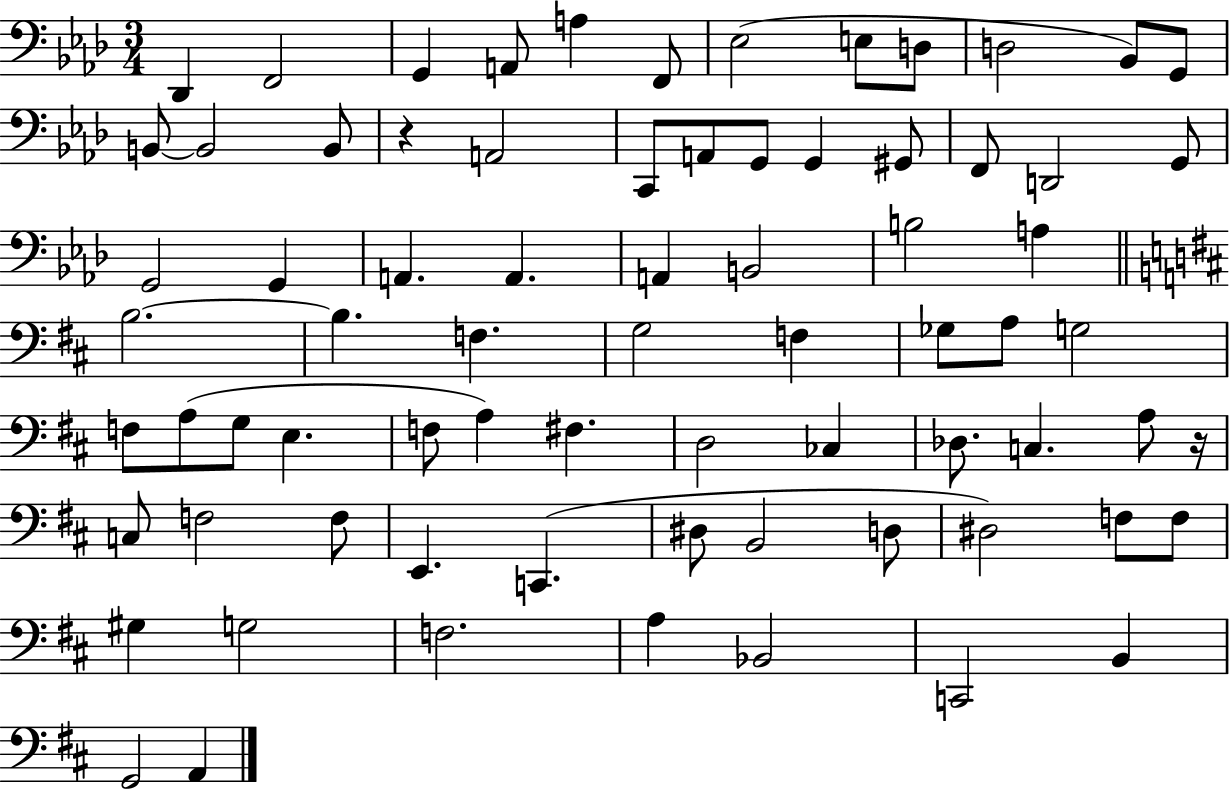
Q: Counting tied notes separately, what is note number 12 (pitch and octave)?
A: G2